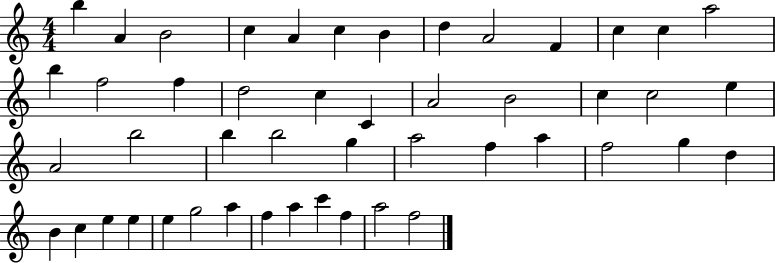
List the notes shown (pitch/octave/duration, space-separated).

B5/q A4/q B4/h C5/q A4/q C5/q B4/q D5/q A4/h F4/q C5/q C5/q A5/h B5/q F5/h F5/q D5/h C5/q C4/q A4/h B4/h C5/q C5/h E5/q A4/h B5/h B5/q B5/h G5/q A5/h F5/q A5/q F5/h G5/q D5/q B4/q C5/q E5/q E5/q E5/q G5/h A5/q F5/q A5/q C6/q F5/q A5/h F5/h